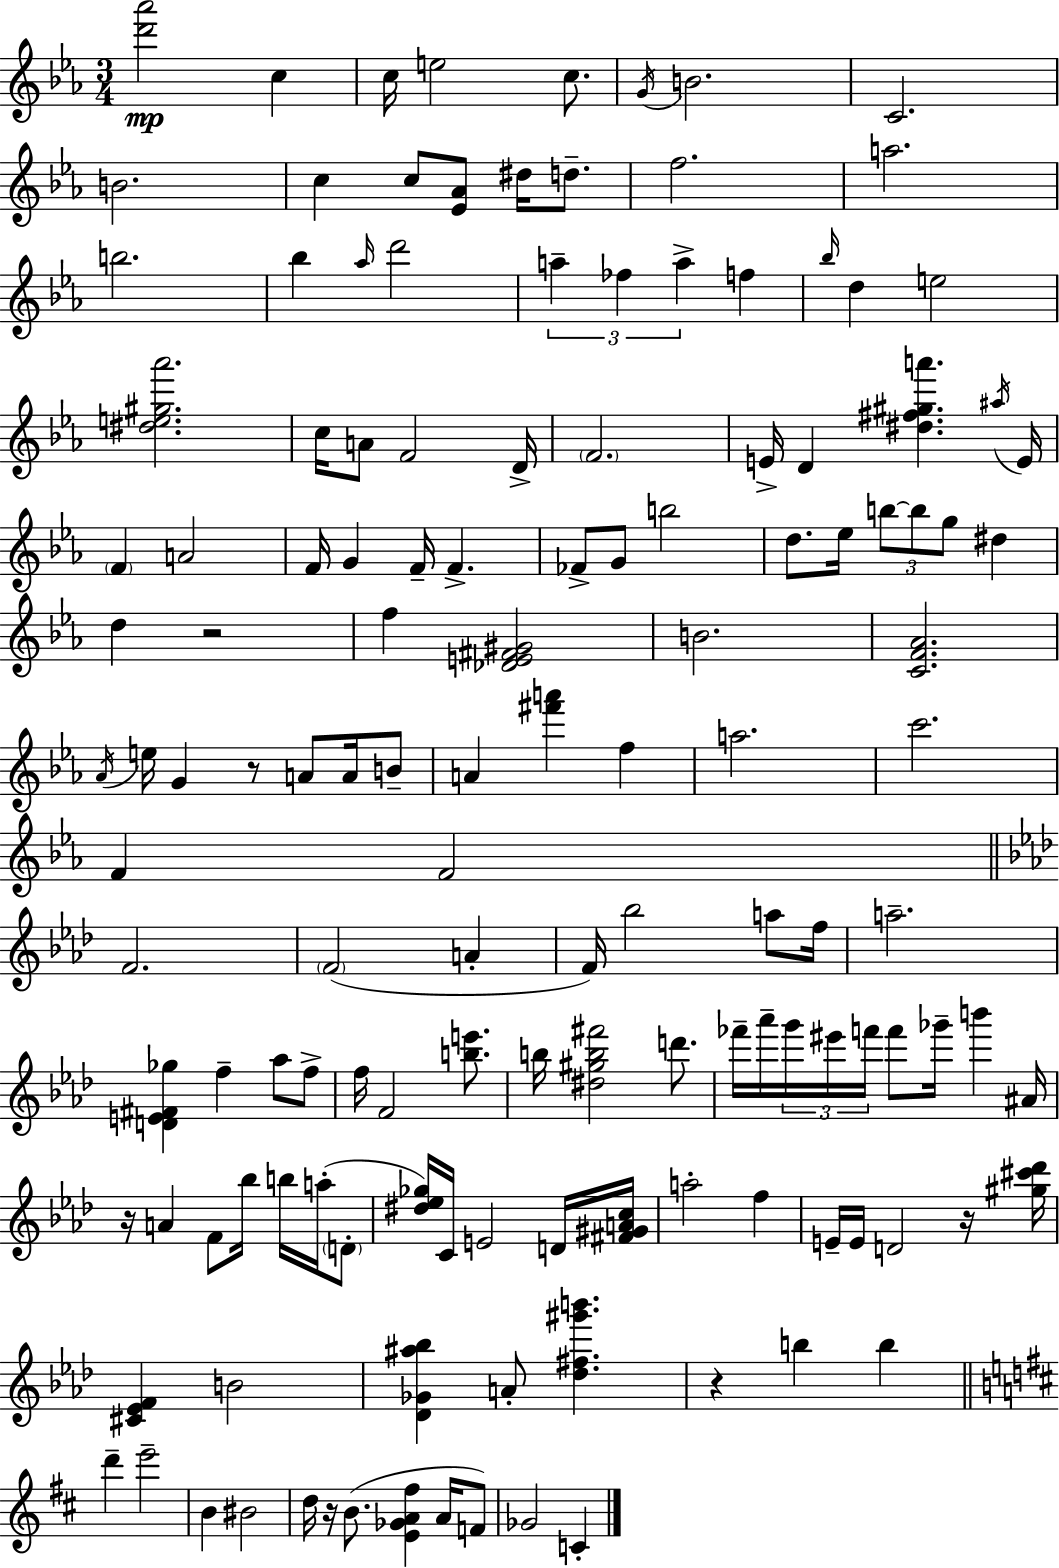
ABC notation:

X:1
T:
M:3/4
L:1/8
K:Eb
!mp![d'a']4 c2 | c/2 =e4 c3/2 | {/G/2} =B6 | C6 |
=B6 | c2 c [EA] ^d/2 !tenuto!=d3/2 | f6 | =a6 |
=b6 | b2 {a/2} d'4 | (3!tenuto!=a2 _f2 !accent!=a2 =f2 | {b/2} d2 =e4 |
[^d=e^ga']6 | c/2 =A F4 !accent!D/2 | F6 | !accent!=E/2 D2 [^d^f^g=a']3 {/^a/2} =E/2 |
F2 =A4 | F/2 G2 !tenuto!F/2 !accent!F3 | !accent!_F G =b4 | d3/2 e/2 (3=b- =b g ^d2 |
d2 z4 | f2 [_D=E^F^G]4 | =B6 | [CFA]6 |
{/A/2} =e/2 G2 z =A =A/2 !tenuto!=B | =A2 [^f'=a']2 =f2 | =a6 | c'6 |
F2 F4 ||
K:Fm
F6 | (F4 .=A2 | F/2) b4 =a f/2 | !tenuto!=a6 |
[=D=E^F_g]2 !tenuto!=f2 a !accent!=f | f/2 F4 [=b=e']3/2 | =b/2 [^d^g=b^f']4 =d'3/2 | !tenuto!_f'/2 !tenuto!a'/2 (3g'/2 ^e'/2 =f'/2 =f' !tenuto!_g'/2 =b'2 ^A/2 |
z/2 =A2 F b/2 =b/2 (.=a/2 .=D | [^de_g]/2) C/2 =E4 =D/2 [^F^G=Ac]/2 | .=a4 f2 | !tenuto!=E/2 =E/2 =D4 z/2 [^g^c'_d']/2 |
[^CEF]2 =B4 | [D_G^ab]2 .=A [d^f^g'=b']3 | z2 =b2 =b2 ||
K:D
!tenuto!d'2 !tenuto!e'4 | B2 ^B4 | d/2 z/2 (B3/2 [E_GAf]2 A/2 =F) | _G4 .=C2 |]